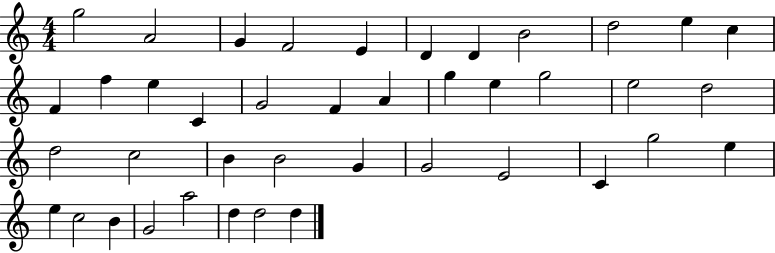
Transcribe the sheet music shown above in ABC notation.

X:1
T:
M:4/4
L:1/8
K:C
g4 A4 | G2 F4 E2 | D2 D2 B4 | d4 e2 c2 |
F2 f2 e2 C2 | G4 F2 A2 | g2 e2 g4 | e4 d4 |
d4 c4 | B2 B4 G2 | G4 E4 | C2 g4 e2 |
e2 c4 B2 | G4 a4 | d2 d4 d2 |]